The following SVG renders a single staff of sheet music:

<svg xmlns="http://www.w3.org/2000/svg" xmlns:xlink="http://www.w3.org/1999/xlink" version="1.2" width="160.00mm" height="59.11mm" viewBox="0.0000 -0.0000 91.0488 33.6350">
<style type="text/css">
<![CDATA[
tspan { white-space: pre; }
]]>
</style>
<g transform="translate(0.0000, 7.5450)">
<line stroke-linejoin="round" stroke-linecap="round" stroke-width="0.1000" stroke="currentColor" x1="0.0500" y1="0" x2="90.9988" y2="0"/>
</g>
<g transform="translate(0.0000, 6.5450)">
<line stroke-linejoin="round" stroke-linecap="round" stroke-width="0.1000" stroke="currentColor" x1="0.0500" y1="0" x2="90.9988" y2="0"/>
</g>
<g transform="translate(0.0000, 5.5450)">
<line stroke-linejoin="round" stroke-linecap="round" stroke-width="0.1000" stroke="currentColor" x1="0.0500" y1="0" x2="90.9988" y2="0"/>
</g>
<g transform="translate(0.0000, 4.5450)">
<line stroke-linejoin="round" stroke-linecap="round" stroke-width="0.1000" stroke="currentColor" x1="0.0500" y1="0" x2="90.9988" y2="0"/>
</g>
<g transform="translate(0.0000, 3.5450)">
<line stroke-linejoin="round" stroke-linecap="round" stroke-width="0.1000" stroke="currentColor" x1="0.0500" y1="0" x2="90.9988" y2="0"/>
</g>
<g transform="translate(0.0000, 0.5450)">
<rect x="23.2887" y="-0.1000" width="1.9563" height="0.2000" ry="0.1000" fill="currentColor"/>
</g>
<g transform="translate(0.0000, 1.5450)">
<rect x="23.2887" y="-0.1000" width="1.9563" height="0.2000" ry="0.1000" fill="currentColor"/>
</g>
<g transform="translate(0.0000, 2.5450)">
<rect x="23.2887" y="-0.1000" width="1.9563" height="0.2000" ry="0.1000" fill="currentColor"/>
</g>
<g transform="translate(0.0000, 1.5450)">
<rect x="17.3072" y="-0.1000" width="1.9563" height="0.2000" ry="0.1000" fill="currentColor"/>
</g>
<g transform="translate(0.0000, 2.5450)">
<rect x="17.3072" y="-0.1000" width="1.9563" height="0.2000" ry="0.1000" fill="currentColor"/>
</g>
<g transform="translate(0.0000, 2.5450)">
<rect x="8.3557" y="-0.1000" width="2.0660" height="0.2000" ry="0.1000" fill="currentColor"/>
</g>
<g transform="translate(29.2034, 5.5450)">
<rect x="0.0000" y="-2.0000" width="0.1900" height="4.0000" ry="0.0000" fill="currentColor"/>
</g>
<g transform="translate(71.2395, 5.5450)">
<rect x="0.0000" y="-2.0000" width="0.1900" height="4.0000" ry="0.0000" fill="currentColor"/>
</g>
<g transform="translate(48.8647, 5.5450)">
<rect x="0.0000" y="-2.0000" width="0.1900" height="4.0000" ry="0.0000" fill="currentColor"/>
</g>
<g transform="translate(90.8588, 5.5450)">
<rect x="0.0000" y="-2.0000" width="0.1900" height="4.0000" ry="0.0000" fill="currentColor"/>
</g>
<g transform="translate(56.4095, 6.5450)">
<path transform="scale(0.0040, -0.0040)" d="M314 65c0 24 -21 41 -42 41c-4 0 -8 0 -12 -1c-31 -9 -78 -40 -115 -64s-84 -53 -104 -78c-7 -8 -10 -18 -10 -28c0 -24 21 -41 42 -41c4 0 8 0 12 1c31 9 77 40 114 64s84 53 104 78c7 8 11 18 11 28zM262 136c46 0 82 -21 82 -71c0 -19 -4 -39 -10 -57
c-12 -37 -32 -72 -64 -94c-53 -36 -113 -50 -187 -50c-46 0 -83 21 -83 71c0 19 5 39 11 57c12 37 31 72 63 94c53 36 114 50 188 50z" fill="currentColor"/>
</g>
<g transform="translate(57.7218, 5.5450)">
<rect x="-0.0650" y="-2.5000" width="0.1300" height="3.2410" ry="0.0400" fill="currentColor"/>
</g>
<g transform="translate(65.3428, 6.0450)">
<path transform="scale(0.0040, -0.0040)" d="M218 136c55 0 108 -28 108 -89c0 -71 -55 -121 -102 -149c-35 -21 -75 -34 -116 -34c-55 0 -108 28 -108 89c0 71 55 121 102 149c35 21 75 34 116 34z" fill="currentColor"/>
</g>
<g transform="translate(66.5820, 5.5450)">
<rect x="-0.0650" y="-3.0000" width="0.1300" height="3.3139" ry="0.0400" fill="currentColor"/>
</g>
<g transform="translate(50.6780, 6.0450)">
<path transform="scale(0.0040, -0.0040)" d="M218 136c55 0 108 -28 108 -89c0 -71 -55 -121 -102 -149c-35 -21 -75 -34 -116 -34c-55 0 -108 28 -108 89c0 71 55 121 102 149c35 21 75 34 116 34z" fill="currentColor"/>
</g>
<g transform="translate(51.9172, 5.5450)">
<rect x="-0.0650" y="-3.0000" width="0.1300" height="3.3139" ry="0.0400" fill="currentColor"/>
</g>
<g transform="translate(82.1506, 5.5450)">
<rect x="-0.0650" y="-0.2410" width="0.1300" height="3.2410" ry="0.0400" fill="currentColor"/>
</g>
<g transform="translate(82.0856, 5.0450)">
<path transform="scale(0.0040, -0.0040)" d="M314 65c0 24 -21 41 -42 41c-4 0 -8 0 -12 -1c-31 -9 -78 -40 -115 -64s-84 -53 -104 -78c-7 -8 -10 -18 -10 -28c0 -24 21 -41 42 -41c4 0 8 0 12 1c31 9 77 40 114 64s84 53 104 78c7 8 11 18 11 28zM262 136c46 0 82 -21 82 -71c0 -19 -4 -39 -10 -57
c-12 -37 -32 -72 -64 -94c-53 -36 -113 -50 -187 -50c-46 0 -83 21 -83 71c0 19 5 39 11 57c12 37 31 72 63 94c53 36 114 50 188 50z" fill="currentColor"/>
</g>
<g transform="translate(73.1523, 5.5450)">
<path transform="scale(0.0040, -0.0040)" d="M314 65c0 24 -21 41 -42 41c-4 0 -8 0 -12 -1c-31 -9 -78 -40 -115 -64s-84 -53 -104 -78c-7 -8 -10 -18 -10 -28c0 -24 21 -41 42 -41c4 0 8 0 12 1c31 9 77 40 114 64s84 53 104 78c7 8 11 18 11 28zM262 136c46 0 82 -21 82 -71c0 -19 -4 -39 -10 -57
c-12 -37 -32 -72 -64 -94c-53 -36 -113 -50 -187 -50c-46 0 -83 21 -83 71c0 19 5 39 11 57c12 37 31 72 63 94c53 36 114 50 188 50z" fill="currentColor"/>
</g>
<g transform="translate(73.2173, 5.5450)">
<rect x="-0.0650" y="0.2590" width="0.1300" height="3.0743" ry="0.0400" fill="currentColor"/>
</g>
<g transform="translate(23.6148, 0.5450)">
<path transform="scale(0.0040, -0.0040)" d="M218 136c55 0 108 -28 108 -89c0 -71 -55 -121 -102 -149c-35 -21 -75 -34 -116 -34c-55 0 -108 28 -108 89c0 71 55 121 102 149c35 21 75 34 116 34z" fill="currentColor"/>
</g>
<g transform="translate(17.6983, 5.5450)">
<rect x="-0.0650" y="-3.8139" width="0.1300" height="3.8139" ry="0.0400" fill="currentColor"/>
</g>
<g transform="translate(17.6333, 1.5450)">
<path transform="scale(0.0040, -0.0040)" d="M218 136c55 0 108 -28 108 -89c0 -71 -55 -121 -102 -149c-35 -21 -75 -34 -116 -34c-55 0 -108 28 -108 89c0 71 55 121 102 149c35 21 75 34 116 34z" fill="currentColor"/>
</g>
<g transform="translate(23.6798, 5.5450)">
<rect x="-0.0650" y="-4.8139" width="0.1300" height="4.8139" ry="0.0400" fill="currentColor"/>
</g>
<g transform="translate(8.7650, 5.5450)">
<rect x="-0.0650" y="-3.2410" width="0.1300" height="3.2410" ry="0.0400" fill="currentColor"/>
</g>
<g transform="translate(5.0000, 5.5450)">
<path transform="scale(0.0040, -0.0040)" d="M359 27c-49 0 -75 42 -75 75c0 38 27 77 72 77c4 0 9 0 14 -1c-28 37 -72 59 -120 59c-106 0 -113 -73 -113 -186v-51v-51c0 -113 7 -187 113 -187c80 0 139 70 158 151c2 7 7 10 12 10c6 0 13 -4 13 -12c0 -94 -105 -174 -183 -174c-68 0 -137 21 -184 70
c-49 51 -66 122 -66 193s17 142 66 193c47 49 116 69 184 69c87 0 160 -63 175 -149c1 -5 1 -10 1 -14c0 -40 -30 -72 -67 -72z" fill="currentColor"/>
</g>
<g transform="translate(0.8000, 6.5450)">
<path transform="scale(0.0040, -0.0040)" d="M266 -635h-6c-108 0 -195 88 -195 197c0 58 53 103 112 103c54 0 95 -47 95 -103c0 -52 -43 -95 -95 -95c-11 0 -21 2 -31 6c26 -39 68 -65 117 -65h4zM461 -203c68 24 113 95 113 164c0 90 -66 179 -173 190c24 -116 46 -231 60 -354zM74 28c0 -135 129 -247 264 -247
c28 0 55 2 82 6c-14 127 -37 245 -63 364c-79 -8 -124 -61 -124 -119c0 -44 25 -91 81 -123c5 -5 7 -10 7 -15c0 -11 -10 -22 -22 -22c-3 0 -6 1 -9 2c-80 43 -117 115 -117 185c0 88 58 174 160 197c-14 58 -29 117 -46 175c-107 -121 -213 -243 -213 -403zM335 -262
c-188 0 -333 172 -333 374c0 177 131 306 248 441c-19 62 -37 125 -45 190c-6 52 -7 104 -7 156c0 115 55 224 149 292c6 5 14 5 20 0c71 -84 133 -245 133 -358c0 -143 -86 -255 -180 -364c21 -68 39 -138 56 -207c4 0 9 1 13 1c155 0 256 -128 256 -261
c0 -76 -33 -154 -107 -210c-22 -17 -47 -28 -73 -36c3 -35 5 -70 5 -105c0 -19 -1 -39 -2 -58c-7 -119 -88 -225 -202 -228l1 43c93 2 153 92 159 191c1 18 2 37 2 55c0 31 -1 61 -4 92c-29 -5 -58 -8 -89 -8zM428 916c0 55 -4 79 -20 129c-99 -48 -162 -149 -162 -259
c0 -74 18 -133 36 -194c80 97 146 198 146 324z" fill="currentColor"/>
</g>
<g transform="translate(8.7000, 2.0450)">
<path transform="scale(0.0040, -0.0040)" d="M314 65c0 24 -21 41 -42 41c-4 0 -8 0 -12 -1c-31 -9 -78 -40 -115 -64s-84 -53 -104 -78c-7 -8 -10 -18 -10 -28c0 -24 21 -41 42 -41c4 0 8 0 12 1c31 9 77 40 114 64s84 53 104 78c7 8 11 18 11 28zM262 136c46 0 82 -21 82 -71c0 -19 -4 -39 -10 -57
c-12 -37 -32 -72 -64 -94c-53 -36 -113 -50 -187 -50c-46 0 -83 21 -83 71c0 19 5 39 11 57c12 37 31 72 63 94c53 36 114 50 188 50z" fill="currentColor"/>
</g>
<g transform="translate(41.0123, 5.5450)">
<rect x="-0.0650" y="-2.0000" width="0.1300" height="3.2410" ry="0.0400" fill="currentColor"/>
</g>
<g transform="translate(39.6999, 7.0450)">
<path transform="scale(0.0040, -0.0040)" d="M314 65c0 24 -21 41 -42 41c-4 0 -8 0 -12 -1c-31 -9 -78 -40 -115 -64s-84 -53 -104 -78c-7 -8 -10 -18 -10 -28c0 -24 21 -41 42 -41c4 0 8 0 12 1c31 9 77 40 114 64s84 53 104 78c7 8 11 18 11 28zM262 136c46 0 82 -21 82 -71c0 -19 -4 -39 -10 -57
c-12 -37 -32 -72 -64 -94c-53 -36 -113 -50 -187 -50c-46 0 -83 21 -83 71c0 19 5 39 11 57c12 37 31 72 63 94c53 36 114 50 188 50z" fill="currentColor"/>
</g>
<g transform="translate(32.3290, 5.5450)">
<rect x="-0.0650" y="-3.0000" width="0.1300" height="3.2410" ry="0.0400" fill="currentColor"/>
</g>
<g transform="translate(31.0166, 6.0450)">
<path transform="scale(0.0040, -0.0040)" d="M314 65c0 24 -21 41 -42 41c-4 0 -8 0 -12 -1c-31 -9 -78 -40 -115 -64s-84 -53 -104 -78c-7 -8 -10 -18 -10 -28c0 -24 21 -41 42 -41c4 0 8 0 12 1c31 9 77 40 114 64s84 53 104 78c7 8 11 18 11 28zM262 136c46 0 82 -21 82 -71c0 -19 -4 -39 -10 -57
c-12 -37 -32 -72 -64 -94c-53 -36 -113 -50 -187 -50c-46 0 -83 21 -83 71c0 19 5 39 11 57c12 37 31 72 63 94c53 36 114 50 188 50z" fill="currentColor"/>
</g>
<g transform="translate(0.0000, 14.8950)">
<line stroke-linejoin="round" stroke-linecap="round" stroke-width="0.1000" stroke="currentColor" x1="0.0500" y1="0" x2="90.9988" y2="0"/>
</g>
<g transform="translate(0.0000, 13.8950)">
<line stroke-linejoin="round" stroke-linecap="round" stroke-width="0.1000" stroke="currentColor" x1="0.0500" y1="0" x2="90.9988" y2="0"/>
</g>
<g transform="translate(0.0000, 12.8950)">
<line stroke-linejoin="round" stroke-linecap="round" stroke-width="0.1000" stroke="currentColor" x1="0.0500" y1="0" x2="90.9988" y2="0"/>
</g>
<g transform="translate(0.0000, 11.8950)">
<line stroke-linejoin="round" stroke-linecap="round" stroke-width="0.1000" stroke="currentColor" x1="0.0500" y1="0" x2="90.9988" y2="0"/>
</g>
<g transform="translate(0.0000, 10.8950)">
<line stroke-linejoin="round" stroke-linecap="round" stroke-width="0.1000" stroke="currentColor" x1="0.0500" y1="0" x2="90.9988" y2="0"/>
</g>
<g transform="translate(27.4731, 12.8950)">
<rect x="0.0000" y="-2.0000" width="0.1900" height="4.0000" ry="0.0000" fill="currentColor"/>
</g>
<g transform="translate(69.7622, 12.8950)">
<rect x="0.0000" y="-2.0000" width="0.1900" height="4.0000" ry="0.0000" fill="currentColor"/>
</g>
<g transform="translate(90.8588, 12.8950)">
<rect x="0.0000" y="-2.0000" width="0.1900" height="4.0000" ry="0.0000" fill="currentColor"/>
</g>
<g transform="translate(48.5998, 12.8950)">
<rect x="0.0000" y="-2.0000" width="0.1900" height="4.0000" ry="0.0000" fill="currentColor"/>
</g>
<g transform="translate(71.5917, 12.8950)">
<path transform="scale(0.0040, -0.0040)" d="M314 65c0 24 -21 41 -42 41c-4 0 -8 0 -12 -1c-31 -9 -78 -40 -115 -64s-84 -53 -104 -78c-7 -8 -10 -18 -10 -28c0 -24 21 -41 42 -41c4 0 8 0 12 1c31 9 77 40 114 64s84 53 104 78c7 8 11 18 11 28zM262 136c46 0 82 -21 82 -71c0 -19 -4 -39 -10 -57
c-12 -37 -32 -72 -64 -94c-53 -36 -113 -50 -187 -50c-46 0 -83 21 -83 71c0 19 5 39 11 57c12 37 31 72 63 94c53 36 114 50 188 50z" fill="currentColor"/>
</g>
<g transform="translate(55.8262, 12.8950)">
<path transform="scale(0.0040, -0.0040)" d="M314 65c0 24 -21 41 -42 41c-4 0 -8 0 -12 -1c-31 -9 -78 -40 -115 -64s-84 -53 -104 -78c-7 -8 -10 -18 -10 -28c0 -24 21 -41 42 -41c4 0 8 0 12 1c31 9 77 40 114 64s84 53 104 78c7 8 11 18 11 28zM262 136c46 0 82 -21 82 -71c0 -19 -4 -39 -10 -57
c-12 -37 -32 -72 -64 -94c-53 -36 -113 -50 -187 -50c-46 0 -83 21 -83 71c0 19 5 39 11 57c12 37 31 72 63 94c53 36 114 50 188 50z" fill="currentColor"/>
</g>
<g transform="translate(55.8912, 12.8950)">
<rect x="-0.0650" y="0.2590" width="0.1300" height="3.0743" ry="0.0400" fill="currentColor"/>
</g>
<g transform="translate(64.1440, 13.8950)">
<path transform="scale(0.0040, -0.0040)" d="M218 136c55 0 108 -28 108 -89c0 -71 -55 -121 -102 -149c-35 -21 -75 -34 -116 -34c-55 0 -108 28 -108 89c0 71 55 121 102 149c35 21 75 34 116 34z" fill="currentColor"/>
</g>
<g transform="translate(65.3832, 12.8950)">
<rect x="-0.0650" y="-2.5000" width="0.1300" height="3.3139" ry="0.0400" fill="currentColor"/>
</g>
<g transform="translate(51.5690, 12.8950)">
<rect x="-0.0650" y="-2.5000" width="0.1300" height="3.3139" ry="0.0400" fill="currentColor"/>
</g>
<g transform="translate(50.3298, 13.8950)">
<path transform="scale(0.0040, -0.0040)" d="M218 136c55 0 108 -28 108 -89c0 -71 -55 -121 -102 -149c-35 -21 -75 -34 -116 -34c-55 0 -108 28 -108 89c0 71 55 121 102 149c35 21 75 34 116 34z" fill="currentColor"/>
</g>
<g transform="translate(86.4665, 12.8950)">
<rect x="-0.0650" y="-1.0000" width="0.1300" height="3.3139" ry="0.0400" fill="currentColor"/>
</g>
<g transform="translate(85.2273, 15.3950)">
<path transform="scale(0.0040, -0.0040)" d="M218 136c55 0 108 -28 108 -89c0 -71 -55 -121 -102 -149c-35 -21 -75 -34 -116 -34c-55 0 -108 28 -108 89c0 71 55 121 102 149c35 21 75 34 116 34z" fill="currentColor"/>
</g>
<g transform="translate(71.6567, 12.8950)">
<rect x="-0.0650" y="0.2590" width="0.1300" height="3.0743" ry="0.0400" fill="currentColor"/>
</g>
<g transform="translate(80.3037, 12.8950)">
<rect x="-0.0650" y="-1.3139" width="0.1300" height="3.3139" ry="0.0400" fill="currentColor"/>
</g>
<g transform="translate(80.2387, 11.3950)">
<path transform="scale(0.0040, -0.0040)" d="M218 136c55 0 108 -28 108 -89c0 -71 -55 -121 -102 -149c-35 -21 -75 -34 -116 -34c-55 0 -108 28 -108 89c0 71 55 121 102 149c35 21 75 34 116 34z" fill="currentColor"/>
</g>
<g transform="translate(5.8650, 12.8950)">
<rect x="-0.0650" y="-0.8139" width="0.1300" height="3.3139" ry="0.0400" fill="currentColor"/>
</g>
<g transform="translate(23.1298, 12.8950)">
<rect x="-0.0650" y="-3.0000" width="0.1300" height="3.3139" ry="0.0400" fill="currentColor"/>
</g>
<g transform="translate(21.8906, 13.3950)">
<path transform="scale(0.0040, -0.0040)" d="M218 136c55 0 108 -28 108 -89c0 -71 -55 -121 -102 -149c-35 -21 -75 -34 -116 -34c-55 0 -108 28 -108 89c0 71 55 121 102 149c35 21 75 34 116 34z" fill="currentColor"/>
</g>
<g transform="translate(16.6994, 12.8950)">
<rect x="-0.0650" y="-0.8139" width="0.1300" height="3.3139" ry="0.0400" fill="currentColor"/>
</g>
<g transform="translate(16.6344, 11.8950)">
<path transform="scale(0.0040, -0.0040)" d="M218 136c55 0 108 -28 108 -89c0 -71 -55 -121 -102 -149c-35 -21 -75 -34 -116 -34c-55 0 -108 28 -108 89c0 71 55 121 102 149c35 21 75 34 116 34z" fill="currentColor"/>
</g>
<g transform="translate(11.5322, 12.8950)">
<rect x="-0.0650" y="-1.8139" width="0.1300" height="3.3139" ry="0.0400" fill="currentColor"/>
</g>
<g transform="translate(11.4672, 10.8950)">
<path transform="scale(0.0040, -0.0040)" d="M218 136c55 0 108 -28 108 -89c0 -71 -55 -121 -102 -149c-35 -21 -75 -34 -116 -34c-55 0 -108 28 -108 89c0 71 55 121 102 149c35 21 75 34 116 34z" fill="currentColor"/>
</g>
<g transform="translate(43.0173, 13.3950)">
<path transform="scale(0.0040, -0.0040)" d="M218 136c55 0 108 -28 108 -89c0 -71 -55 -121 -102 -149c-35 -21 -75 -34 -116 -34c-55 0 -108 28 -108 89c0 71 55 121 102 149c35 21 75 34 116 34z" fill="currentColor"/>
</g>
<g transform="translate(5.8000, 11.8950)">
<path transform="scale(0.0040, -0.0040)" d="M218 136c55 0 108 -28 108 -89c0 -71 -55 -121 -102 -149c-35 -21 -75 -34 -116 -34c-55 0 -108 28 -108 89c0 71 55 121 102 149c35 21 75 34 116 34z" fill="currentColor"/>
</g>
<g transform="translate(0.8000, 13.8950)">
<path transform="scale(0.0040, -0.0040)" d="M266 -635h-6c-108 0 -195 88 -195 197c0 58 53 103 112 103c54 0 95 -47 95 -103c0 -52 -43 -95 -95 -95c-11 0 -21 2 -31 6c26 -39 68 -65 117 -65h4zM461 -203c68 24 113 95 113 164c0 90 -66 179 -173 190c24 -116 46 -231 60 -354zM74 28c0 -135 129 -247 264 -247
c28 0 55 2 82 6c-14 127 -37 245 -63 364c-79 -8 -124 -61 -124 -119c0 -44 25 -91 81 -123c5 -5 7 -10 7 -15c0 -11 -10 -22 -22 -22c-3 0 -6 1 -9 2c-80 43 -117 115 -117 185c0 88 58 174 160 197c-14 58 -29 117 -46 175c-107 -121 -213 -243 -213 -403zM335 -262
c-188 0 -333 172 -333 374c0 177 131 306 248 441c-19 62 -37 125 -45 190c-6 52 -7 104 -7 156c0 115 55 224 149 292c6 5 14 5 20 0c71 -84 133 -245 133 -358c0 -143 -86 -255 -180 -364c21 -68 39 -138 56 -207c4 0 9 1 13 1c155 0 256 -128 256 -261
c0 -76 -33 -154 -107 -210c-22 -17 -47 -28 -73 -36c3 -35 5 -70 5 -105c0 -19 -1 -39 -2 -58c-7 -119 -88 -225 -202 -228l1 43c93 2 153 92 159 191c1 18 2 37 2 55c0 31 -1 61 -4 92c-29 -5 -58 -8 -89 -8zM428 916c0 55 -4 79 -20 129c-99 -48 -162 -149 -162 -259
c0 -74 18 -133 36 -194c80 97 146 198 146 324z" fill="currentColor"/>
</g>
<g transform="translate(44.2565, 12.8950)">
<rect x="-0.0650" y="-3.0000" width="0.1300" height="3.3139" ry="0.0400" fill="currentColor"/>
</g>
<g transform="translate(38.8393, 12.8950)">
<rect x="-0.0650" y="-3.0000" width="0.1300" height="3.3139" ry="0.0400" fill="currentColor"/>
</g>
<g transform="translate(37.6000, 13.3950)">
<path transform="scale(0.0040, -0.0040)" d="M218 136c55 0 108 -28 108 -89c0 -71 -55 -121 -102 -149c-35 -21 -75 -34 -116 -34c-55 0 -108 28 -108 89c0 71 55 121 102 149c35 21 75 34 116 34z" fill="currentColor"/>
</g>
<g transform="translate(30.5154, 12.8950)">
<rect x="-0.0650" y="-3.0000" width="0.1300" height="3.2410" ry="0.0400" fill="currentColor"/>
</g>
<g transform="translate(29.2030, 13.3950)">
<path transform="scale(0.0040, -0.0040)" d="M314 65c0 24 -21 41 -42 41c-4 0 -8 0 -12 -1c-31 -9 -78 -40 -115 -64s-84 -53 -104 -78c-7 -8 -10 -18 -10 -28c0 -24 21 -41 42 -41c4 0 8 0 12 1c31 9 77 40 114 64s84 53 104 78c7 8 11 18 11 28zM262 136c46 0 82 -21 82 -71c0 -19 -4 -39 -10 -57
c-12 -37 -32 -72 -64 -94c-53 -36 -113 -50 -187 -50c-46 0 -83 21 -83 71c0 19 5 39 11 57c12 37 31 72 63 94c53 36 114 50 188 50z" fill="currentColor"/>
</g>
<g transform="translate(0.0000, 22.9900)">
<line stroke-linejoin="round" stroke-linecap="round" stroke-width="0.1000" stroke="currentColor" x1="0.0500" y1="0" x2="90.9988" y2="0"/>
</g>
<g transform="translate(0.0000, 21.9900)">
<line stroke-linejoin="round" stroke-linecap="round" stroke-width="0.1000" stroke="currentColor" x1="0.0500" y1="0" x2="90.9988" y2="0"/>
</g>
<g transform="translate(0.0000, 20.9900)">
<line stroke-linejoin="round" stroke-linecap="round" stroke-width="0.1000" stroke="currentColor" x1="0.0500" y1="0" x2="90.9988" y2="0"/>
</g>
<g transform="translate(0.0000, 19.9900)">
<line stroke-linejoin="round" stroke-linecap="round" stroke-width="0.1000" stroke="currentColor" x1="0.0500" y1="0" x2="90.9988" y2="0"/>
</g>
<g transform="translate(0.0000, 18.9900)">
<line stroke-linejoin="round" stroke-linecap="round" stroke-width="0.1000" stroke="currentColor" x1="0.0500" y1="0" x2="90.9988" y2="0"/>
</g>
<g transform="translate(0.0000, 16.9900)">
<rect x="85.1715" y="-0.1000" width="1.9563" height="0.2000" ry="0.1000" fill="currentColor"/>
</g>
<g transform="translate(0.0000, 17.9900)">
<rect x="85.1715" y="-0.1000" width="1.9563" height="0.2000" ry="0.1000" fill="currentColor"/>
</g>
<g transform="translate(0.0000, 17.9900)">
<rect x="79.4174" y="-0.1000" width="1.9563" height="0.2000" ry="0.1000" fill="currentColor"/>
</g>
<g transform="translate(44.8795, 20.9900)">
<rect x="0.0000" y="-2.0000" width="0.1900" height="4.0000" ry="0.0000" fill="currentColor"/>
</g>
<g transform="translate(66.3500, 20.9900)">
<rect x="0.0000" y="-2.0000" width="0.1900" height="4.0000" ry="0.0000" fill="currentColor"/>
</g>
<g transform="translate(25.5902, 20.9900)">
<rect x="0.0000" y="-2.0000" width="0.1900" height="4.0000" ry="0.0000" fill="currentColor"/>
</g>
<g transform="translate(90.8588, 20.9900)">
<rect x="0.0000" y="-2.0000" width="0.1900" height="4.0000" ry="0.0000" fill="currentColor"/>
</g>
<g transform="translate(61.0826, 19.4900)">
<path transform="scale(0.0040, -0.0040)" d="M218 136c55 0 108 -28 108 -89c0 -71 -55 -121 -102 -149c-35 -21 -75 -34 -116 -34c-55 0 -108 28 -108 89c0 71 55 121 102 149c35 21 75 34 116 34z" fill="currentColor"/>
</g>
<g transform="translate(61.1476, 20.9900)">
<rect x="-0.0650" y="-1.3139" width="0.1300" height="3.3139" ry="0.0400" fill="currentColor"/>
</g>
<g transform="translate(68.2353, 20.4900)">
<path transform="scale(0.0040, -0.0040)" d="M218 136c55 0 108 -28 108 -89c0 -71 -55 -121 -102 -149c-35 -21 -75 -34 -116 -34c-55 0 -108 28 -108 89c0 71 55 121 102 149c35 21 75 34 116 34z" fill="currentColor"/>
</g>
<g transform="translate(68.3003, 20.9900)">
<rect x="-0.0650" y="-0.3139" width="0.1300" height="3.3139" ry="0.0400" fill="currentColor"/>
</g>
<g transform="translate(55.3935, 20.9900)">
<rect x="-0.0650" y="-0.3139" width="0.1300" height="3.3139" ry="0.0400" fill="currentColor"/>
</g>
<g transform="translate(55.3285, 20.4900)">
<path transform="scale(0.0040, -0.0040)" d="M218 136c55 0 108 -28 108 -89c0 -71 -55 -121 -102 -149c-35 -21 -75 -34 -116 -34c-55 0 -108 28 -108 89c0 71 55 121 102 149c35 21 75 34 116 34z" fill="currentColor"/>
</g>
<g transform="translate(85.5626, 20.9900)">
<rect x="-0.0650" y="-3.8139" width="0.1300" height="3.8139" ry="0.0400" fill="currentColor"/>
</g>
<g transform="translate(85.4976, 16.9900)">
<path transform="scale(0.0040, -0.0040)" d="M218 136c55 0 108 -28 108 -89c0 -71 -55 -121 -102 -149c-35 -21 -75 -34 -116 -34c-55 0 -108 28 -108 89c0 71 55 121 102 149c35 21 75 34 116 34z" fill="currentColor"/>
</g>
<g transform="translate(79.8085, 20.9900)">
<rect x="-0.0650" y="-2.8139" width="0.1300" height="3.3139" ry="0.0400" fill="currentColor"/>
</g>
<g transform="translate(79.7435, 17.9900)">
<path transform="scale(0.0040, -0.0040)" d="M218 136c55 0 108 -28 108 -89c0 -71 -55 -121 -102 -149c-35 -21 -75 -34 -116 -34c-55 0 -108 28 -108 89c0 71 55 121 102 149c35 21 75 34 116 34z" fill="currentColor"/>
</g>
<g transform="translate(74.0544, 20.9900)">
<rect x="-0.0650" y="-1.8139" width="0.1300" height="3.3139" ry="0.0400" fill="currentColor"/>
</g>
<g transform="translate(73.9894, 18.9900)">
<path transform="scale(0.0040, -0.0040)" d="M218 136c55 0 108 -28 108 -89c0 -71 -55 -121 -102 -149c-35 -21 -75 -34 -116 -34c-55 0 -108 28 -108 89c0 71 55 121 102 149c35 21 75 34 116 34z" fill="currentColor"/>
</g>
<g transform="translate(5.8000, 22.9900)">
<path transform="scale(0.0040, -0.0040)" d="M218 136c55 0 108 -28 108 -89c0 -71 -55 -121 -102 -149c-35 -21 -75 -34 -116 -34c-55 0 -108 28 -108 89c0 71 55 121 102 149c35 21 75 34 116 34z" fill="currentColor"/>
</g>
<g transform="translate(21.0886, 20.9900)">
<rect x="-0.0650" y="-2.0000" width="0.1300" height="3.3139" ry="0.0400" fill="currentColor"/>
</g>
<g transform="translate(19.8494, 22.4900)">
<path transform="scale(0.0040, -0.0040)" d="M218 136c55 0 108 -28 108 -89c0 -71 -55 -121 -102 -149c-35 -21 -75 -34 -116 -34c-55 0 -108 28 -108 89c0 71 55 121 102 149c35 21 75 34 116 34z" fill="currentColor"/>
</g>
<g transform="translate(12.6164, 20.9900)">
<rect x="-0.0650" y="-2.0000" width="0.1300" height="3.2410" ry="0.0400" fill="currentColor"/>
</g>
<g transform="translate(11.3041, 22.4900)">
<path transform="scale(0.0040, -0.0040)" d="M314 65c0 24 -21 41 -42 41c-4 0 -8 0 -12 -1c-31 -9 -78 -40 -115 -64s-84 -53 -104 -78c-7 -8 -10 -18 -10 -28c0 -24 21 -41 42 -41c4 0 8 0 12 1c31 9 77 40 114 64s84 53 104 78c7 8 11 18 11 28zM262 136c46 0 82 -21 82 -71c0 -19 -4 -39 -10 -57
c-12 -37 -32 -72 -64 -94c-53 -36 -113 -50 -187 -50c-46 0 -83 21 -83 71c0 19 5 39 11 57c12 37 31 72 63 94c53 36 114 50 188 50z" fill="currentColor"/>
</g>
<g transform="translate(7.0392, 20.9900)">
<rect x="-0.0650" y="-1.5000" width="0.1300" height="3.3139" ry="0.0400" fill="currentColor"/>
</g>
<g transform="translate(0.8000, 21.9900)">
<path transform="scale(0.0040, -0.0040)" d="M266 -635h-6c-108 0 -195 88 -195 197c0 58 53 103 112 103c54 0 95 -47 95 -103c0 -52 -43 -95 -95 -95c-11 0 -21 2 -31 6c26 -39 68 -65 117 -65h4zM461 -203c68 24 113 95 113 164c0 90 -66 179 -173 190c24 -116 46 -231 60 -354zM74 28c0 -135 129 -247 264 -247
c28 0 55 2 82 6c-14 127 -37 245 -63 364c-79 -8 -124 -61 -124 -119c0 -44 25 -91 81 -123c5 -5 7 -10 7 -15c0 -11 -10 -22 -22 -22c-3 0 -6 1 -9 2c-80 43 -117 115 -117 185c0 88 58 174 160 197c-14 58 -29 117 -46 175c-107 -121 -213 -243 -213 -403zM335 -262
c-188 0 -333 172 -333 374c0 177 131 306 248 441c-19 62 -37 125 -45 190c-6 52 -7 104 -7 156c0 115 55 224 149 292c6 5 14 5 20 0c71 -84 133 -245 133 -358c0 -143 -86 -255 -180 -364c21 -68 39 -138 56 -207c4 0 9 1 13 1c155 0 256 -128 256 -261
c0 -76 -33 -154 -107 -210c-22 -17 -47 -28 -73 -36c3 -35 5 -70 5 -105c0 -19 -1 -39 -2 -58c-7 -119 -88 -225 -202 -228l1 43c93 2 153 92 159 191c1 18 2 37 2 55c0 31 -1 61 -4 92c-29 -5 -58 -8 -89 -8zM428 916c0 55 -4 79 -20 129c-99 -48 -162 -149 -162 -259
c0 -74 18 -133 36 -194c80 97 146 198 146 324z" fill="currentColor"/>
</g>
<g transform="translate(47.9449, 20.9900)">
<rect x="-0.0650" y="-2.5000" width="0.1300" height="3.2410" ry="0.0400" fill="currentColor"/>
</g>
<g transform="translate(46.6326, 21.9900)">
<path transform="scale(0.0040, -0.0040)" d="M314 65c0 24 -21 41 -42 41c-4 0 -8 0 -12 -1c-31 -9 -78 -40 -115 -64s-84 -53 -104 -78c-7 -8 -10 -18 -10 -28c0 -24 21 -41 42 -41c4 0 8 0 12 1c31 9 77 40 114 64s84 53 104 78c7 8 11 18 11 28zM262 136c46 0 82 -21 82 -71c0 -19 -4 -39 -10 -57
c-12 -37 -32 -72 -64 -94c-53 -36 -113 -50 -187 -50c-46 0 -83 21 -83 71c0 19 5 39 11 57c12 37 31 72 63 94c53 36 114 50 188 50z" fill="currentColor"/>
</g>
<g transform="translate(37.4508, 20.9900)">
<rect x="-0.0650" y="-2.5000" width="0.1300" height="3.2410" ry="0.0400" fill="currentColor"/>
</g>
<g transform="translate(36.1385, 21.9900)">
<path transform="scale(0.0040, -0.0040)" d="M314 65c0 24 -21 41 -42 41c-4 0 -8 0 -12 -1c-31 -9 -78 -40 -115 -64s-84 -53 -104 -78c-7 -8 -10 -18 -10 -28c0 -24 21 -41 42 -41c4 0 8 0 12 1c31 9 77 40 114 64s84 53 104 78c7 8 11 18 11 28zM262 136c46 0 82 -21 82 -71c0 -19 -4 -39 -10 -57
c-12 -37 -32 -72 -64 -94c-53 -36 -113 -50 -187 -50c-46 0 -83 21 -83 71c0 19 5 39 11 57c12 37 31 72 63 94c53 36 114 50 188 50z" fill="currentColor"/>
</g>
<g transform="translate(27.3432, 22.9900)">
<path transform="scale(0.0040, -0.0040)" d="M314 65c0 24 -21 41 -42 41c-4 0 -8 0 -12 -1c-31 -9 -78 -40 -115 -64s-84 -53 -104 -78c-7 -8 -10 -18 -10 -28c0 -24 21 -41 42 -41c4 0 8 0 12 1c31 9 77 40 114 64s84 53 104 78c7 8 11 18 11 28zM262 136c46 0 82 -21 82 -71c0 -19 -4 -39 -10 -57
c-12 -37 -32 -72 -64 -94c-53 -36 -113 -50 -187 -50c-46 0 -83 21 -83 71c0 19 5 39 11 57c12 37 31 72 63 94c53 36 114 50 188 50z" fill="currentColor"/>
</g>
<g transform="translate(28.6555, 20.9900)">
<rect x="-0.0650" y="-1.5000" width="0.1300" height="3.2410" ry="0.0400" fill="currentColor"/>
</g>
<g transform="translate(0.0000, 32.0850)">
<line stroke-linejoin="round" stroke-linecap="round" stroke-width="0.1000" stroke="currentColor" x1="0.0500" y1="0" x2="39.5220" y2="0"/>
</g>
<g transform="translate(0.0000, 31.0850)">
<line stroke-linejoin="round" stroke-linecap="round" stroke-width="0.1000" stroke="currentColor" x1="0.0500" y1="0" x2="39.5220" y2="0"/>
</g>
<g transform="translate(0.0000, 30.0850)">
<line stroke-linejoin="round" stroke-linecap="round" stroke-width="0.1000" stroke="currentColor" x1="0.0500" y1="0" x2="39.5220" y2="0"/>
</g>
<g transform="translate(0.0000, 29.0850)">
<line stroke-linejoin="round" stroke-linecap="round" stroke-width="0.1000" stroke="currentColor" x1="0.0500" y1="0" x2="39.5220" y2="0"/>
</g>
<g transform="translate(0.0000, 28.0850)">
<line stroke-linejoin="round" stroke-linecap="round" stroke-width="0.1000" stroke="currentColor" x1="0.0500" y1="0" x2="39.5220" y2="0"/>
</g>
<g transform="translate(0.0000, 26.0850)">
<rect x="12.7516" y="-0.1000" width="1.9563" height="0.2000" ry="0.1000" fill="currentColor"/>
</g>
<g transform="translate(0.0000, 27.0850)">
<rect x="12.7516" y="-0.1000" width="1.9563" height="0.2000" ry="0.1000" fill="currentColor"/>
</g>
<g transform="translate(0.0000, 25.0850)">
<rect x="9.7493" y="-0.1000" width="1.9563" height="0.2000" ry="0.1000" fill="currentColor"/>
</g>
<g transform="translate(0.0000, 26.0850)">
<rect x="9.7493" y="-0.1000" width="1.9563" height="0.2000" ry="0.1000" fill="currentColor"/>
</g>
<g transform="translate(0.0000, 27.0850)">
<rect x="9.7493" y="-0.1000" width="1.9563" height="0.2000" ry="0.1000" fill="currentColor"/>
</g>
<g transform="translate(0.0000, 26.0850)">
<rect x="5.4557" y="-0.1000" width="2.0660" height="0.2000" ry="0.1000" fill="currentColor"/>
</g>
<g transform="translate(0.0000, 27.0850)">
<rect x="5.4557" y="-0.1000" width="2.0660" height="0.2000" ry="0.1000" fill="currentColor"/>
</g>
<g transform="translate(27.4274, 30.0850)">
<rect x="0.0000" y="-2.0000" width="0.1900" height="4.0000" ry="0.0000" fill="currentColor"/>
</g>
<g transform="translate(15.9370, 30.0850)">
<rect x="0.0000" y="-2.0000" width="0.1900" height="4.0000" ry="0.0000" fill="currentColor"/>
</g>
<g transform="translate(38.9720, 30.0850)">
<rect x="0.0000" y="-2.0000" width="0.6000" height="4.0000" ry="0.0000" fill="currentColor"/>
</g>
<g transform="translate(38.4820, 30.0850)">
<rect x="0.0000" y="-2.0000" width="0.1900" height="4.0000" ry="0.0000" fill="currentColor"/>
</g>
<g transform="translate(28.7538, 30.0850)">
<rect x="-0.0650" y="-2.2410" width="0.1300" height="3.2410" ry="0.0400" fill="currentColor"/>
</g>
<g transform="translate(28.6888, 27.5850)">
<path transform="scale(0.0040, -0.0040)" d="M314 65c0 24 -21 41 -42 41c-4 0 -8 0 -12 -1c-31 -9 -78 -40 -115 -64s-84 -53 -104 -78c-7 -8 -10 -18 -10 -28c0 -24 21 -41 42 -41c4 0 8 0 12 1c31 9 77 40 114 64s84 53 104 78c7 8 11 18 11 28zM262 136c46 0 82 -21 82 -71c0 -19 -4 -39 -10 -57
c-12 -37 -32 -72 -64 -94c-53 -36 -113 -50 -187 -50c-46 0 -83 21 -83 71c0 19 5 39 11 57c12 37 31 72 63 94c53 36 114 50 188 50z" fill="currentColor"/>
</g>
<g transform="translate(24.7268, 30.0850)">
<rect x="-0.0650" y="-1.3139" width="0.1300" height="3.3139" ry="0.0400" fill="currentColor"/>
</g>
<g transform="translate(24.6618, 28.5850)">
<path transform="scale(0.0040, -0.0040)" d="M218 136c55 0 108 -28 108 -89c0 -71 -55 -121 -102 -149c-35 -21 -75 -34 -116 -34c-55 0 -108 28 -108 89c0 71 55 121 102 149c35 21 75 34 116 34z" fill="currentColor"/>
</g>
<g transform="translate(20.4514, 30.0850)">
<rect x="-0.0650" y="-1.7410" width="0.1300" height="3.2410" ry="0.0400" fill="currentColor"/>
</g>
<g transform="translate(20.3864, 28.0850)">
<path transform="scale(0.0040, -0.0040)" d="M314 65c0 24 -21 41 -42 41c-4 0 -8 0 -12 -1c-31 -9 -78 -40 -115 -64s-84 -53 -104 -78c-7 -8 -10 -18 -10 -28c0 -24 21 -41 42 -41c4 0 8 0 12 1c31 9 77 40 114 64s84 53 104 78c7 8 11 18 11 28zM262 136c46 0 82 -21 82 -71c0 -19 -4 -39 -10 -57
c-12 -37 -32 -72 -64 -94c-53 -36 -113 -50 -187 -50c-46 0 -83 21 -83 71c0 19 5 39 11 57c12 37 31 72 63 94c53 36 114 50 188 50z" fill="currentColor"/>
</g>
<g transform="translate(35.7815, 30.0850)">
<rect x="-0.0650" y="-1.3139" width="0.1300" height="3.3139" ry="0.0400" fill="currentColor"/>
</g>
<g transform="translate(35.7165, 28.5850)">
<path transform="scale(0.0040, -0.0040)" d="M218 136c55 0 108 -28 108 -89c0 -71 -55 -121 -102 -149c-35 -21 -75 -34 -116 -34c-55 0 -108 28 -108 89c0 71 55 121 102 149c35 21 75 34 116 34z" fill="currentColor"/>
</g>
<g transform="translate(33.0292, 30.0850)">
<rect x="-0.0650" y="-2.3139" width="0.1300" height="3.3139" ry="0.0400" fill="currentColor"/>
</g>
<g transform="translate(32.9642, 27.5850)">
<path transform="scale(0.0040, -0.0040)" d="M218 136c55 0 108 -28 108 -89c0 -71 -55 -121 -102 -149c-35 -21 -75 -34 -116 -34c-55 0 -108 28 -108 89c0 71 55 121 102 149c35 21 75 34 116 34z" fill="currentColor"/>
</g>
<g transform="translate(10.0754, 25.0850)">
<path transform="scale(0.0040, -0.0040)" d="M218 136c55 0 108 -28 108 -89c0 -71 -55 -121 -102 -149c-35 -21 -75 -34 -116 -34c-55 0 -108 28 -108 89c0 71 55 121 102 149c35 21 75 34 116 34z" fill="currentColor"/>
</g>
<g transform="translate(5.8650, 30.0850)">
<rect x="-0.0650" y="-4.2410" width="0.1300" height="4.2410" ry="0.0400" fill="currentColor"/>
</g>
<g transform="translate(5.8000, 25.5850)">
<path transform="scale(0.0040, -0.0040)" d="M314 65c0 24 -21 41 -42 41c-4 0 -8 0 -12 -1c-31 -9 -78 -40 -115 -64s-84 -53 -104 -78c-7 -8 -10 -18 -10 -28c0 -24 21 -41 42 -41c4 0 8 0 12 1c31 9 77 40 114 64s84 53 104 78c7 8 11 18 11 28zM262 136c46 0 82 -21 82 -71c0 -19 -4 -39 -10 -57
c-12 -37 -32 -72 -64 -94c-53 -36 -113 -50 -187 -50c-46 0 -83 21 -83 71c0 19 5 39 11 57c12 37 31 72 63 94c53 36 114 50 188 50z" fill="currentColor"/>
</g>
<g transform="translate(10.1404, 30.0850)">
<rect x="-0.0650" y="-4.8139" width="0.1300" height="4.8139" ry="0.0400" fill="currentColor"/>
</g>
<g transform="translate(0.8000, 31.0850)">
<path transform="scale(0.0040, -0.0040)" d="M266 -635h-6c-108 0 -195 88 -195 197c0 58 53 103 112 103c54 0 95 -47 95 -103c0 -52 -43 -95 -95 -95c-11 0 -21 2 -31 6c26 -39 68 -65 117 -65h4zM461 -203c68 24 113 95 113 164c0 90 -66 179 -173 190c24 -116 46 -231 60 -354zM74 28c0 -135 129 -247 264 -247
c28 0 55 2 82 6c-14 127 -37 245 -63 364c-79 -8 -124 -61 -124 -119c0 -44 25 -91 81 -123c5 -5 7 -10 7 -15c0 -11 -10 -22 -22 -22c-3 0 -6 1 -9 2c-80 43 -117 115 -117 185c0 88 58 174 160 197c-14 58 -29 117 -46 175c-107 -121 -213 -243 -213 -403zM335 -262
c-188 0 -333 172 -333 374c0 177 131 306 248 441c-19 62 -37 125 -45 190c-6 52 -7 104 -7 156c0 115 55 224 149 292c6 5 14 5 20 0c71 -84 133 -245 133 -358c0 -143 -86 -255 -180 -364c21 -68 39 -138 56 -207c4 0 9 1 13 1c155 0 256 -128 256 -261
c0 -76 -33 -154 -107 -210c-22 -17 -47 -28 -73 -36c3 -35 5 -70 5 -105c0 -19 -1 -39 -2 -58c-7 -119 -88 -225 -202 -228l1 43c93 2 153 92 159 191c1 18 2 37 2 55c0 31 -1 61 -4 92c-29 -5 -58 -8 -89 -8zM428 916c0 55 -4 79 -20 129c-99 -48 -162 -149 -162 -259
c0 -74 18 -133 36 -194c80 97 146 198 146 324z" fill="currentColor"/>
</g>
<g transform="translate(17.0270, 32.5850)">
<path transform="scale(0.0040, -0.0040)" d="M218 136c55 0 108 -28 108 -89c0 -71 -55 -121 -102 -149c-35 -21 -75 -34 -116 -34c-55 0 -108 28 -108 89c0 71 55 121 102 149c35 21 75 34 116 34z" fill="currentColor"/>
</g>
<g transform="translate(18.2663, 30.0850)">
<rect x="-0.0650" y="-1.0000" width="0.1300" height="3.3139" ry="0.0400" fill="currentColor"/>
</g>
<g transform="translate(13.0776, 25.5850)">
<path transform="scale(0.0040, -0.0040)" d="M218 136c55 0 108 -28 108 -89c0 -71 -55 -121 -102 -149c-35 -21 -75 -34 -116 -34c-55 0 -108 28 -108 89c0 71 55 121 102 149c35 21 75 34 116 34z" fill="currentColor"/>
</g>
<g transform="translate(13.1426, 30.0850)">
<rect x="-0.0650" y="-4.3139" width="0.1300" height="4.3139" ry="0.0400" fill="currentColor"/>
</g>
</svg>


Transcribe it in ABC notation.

X:1
T:
M:C
L:1/8
K:C
b4 c'2 e'2 | A4 F4 | A2 G4 A2 | B4 c4 |
d2 f2 d2 A2 | A4 A2 A2 | G2 B4 G2 | B4 e2 D2 |
E2 F4 F2 | E4 G4 | G4 c2 e2 | c2 f2 a2 c'2 |
d'4 e'2 d'2 | D2 f4 e2 | g4 g2 e2 |]